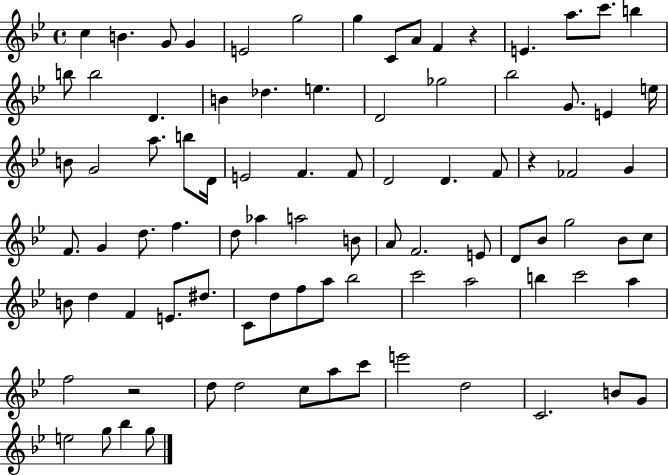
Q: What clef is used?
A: treble